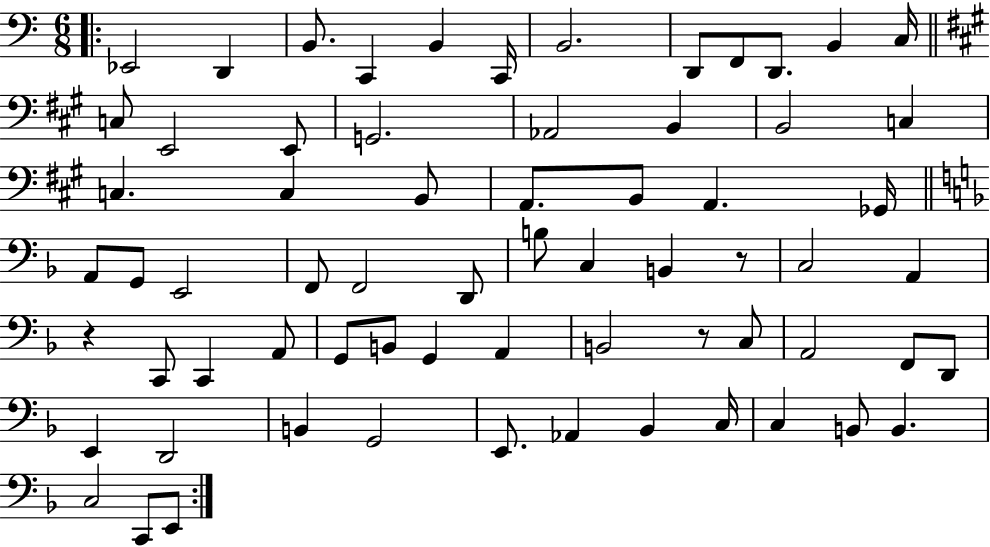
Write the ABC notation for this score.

X:1
T:
M:6/8
L:1/8
K:C clef=bass
|: _E,,4 D,,2 | B,,3/2 C,,2 B,,2 C,,/2 | B,,6 | D,, F,, D,,3/2 B,,2 C,/2 ||
K:A clef=bass
=C, E,,4 E,, | =G,,6 | _A,,4 B,,2 | B,,4 =C,2 |
=C,3 =C,2 B,, | A,,3/2 B,, A,,3 _G,,/2 ||
K:F clef=bass
A,, G,, E,,4 | F,, F,,4 D,, | =B, C,2 =B,,2 z | C,4 A,,2 |
z2 C,, C,,2 A,, | G,, =B,, G,,2 A,,2 | =B,,4 z C, | A,,4 F,, D,, |
E,,2 D,,4 | =B,,2 G,,4 | E,,3/2 _A,,2 B,,2 C,/2 | C,2 =B,, =B,,3 |
C,4 C,, E,, :|